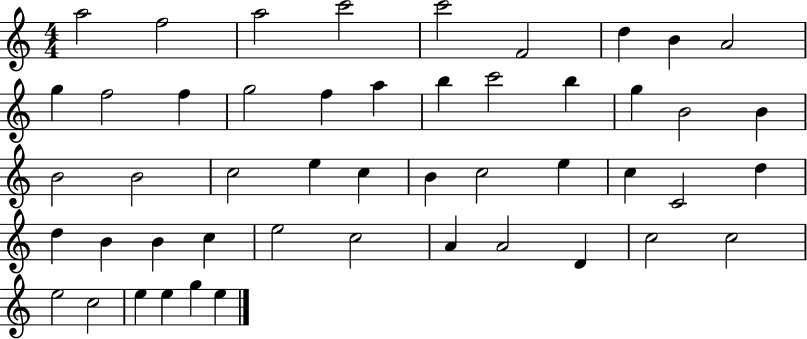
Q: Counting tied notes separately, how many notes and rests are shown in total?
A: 49